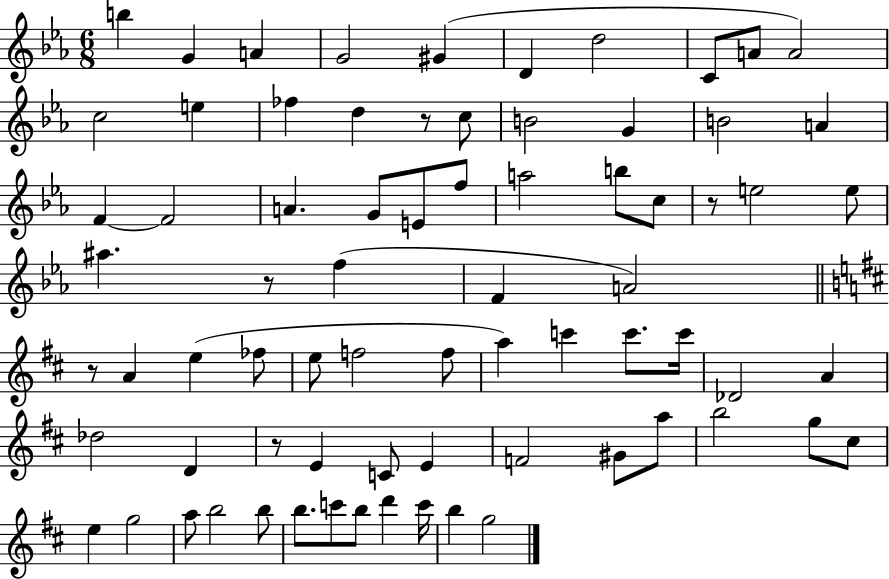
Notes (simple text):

B5/q G4/q A4/q G4/h G#4/q D4/q D5/h C4/e A4/e A4/h C5/h E5/q Fb5/q D5/q R/e C5/e B4/h G4/q B4/h A4/q F4/q F4/h A4/q. G4/e E4/e F5/e A5/h B5/e C5/e R/e E5/h E5/e A#5/q. R/e F5/q F4/q A4/h R/e A4/q E5/q Fb5/e E5/e F5/h F5/e A5/q C6/q C6/e. C6/s Db4/h A4/q Db5/h D4/q R/e E4/q C4/e E4/q F4/h G#4/e A5/e B5/h G5/e C#5/e E5/q G5/h A5/e B5/h B5/e B5/e. C6/e B5/e D6/q C6/s B5/q G5/h